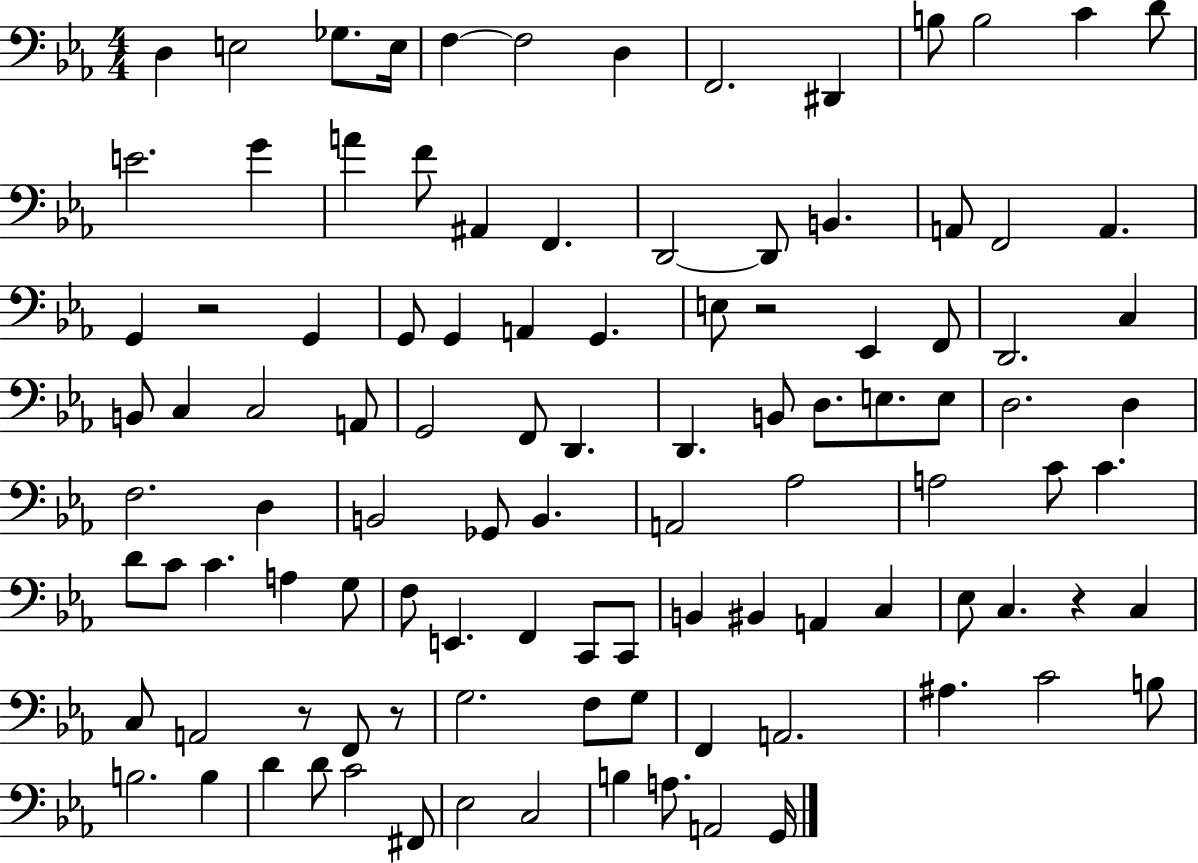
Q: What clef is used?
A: bass